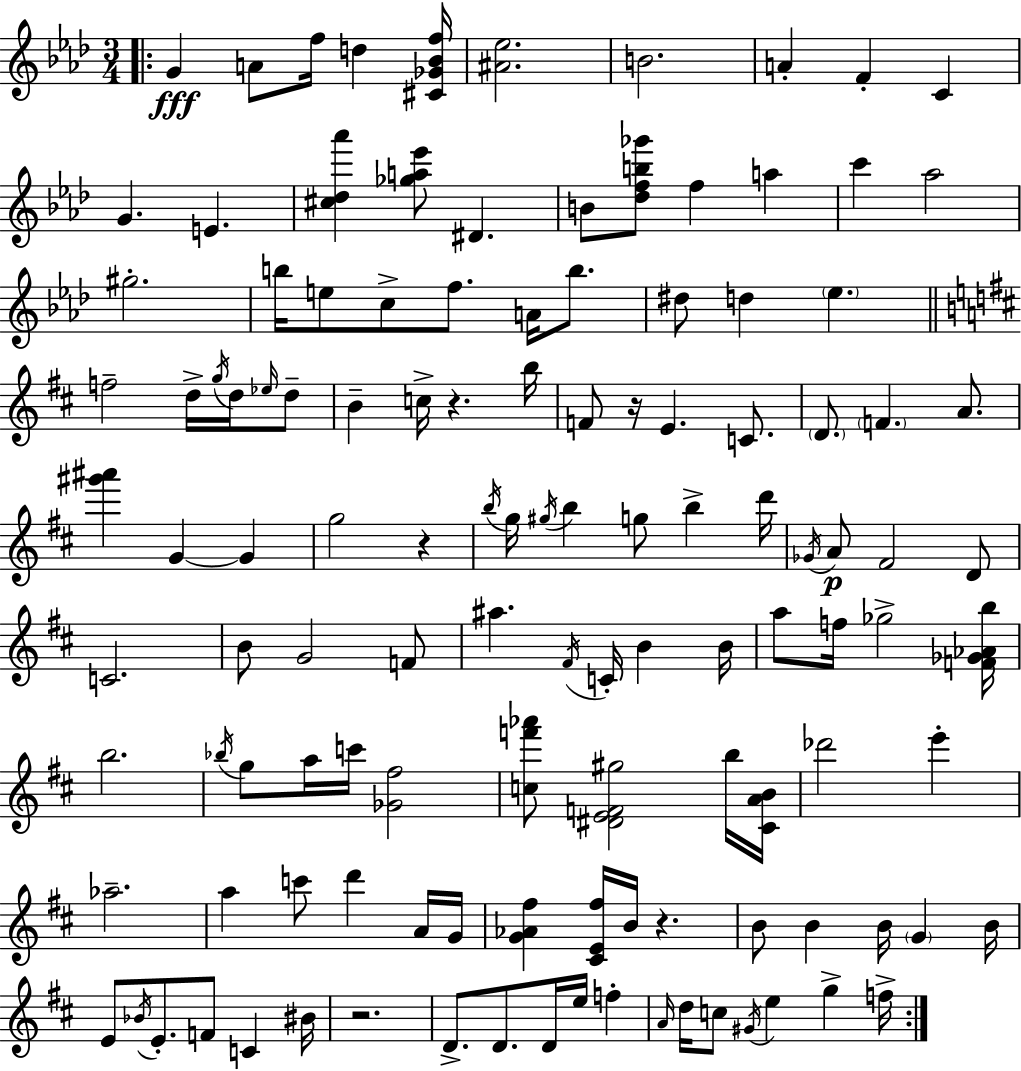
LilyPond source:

{
  \clef treble
  \numericTimeSignature
  \time 3/4
  \key f \minor
  \repeat volta 2 { \bar ".|:" g'4\fff a'8 f''16 d''4 <cis' ges' bes' f''>16 | <ais' ees''>2. | b'2. | a'4-. f'4-. c'4 | \break g'4. e'4. | <cis'' des'' aes'''>4 <ges'' a'' ees'''>8 dis'4. | b'8 <des'' f'' b'' ges'''>8 f''4 a''4 | c'''4 aes''2 | \break gis''2.-. | b''16 e''8 c''8-> f''8. a'16 b''8. | dis''8 d''4 \parenthesize ees''4. | \bar "||" \break \key d \major f''2-- d''16-> \acciaccatura { g''16 } d''16 \grace { ees''16 } d''8-- | b'4-- c''16-> r4. b''16 | f'8 r16 e'4. c'8. | \parenthesize d'8. \parenthesize f'4. a'8. | \break <gis''' ais'''>4 g'4~ g'4 | g''2 r4 | \acciaccatura { b''16 } g''16 \acciaccatura { gis''16 } b''4 g''8 b''4-> d'''16 | \acciaccatura { ges'16 } a'8\p fis'2 d'8 | \break c'2. | b'8 g'2 f'8 | ais''4. \acciaccatura { fis'16 } c'16-. b'4 b'16 | a''8 f''16 ges''2-> <f' ges' aes' b''>16 | \break b''2. | \acciaccatura { bes''16 } g''8 a''16 c'''16 <ges' fis''>2 | <c'' f''' aes'''>8 <dis' e' f' gis''>2 b''16 <cis' a' b'>16 | des'''2 e'''4-. | \break aes''2.-- | a''4 c'''8 d'''4 a'16 g'16 | <g' aes' fis''>4 <cis' e' fis''>16 b'16 r4. | b'8 b'4 b'16 \parenthesize g'4 b'16 | \break e'8 \acciaccatura { bes'16 } e'8.-. f'8 c'4 bis'16 | r2. | d'8.-> d'8. d'16 e''16 f''4-. | \grace { a'16 } d''16 c''8 \acciaccatura { gis'16 } e''4 g''4-> f''16-> | \break }
}